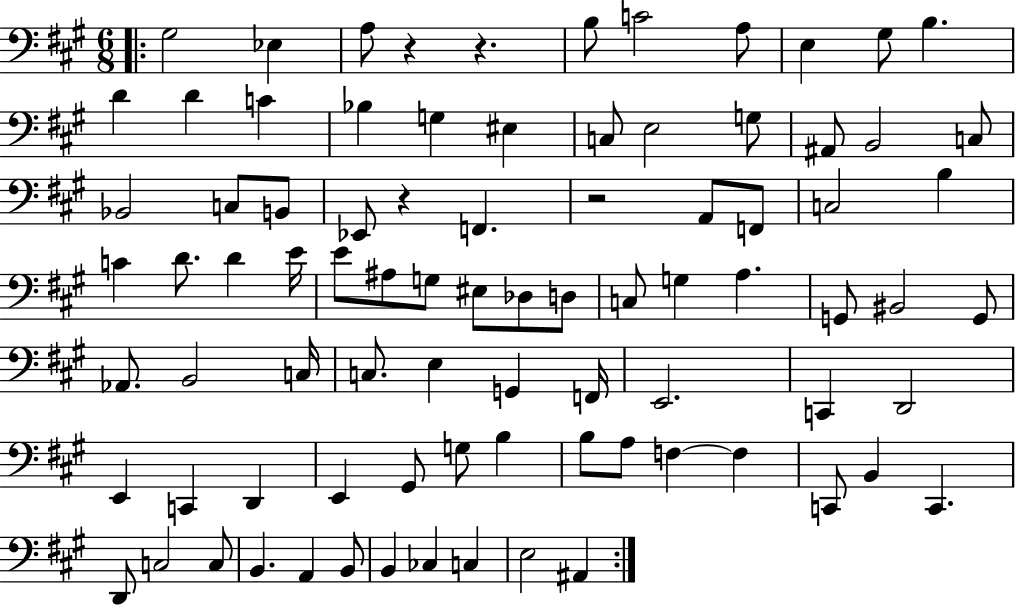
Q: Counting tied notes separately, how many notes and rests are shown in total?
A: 85